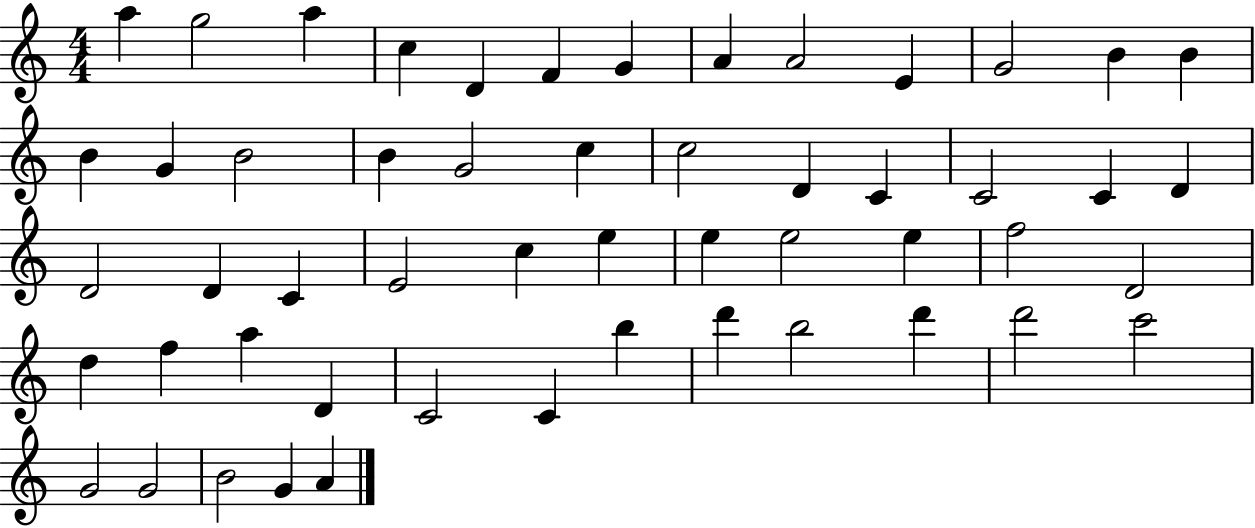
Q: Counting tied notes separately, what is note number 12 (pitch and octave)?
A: B4